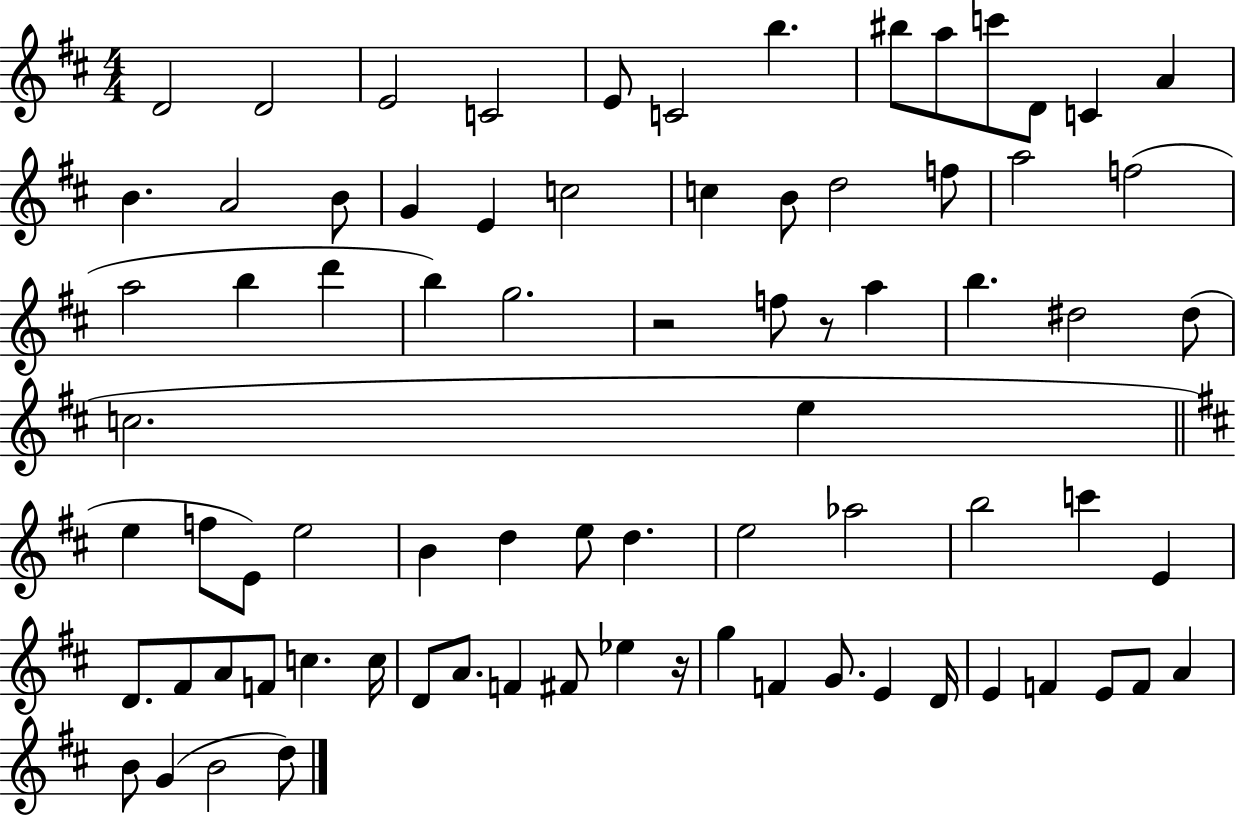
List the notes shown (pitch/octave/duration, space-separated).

D4/h D4/h E4/h C4/h E4/e C4/h B5/q. B#5/e A5/e C6/e D4/e C4/q A4/q B4/q. A4/h B4/e G4/q E4/q C5/h C5/q B4/e D5/h F5/e A5/h F5/h A5/h B5/q D6/q B5/q G5/h. R/h F5/e R/e A5/q B5/q. D#5/h D#5/e C5/h. E5/q E5/q F5/e E4/e E5/h B4/q D5/q E5/e D5/q. E5/h Ab5/h B5/h C6/q E4/q D4/e. F#4/e A4/e F4/e C5/q. C5/s D4/e A4/e. F4/q F#4/e Eb5/q R/s G5/q F4/q G4/e. E4/q D4/s E4/q F4/q E4/e F4/e A4/q B4/e G4/q B4/h D5/e